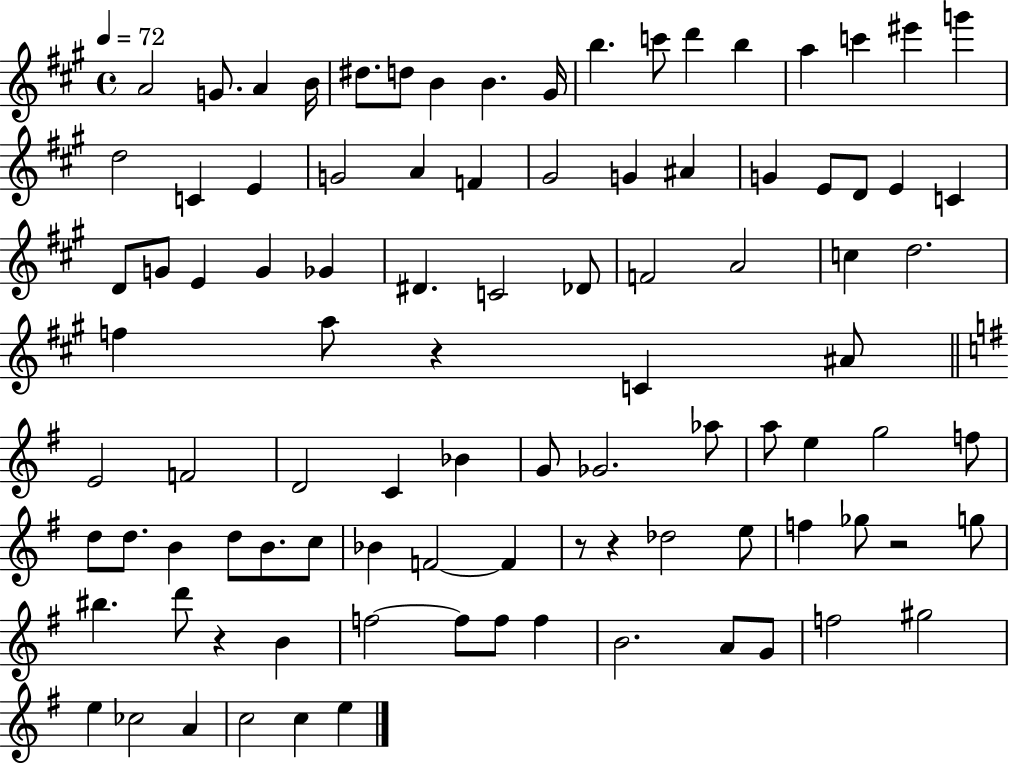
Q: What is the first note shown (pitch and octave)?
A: A4